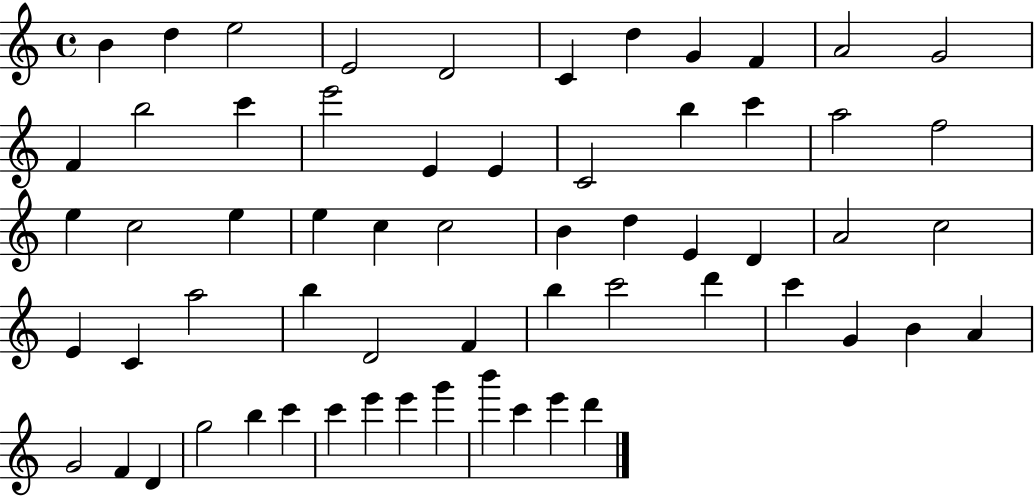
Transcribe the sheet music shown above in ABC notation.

X:1
T:
M:C
L:1/8
K:C
B2 d2 e4 | E4 D4 | C2 d2 G2 F2 | A4 G4 |
F2 b4 c'2 | e'4 E2 E2 | C4 b2 c'2 | a4 f4 |
e2 c4 e2 | e2 c2 c4 | B2 d2 E2 D2 | A4 c4 |
E2 C2 a4 | b2 D4 F2 | b2 c'4 d'2 | c'2 G2 B2 A2 |
G4 F2 D2 | g4 b2 c'2 | c'2 e'2 e'2 g'2 | b'2 c'2 e'2 d'2 |]